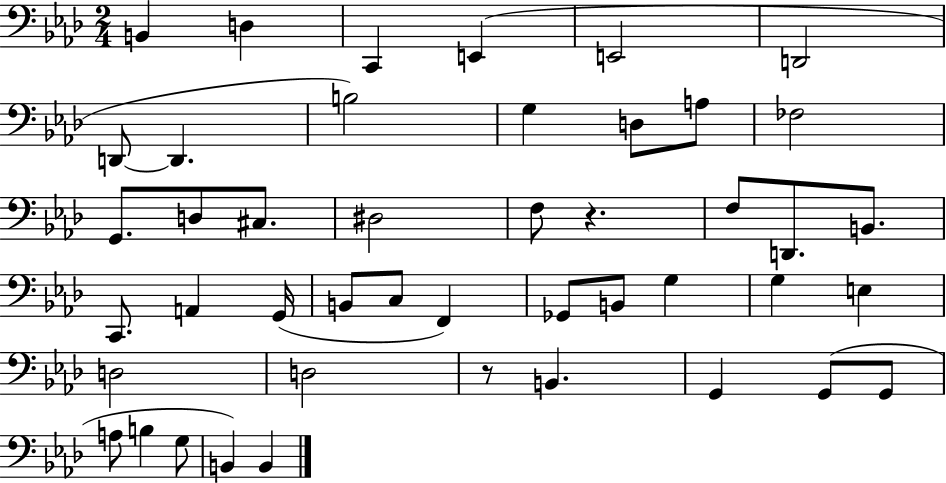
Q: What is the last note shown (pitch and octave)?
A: B2